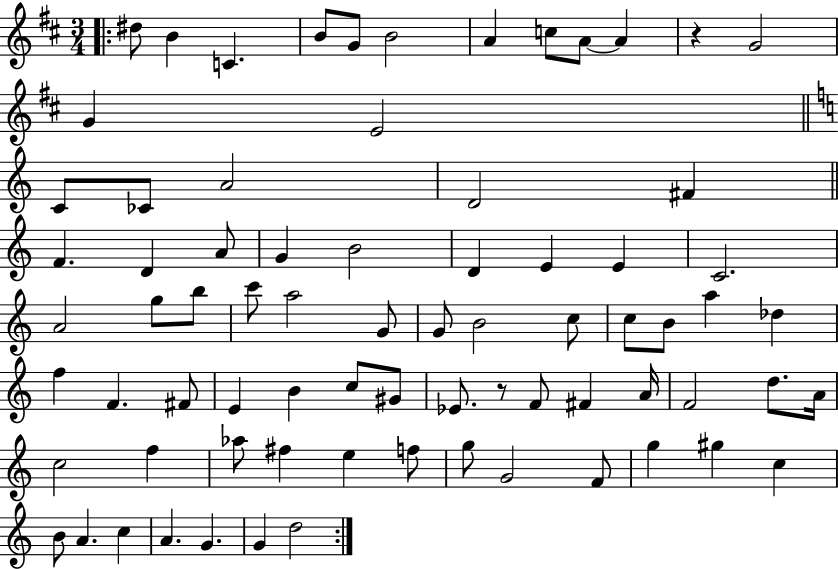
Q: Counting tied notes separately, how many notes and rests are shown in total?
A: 75